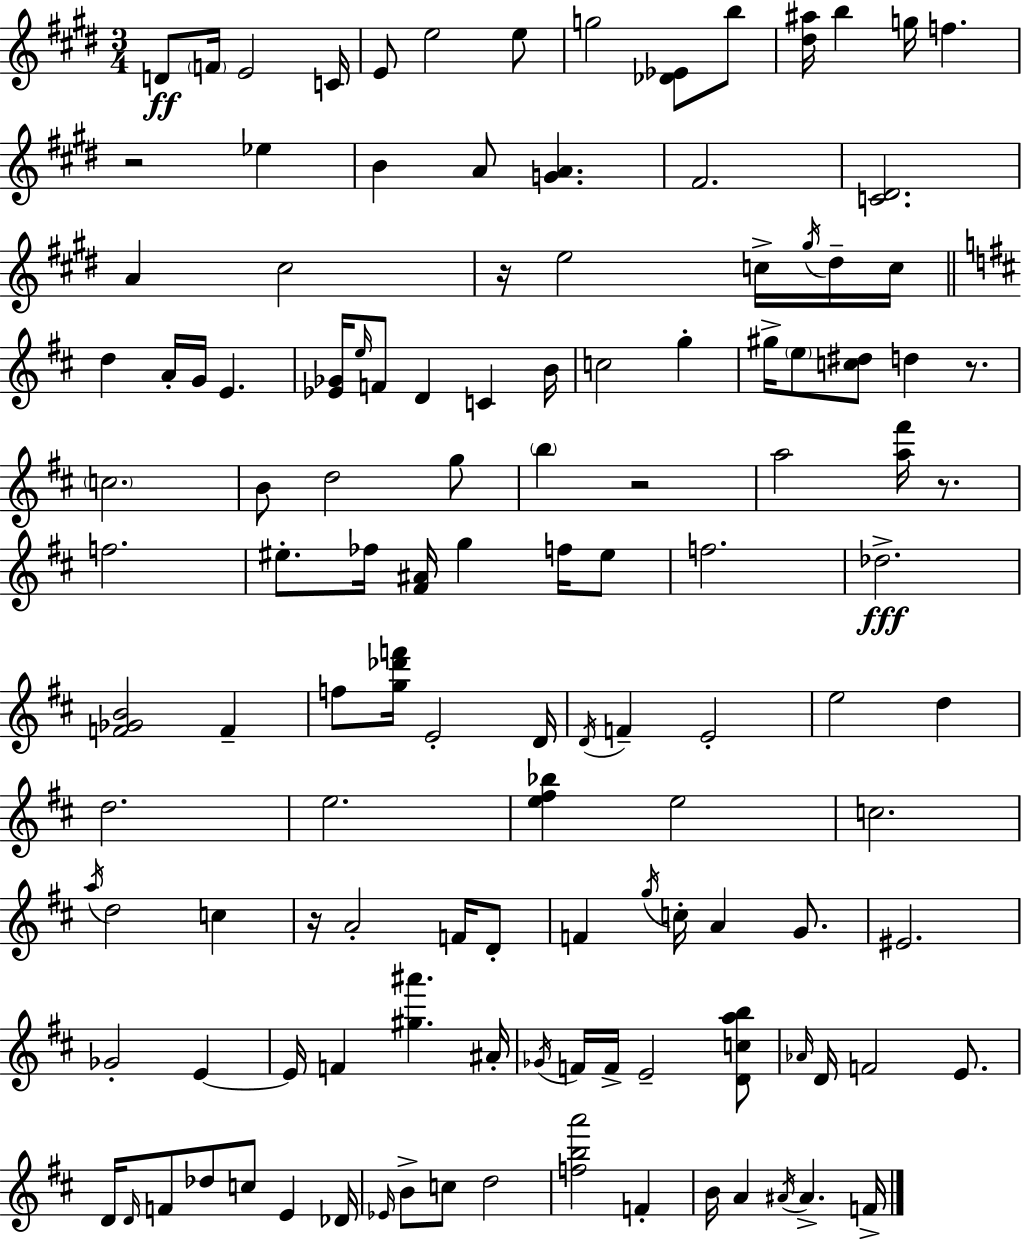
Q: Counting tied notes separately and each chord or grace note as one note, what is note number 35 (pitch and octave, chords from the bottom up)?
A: D4